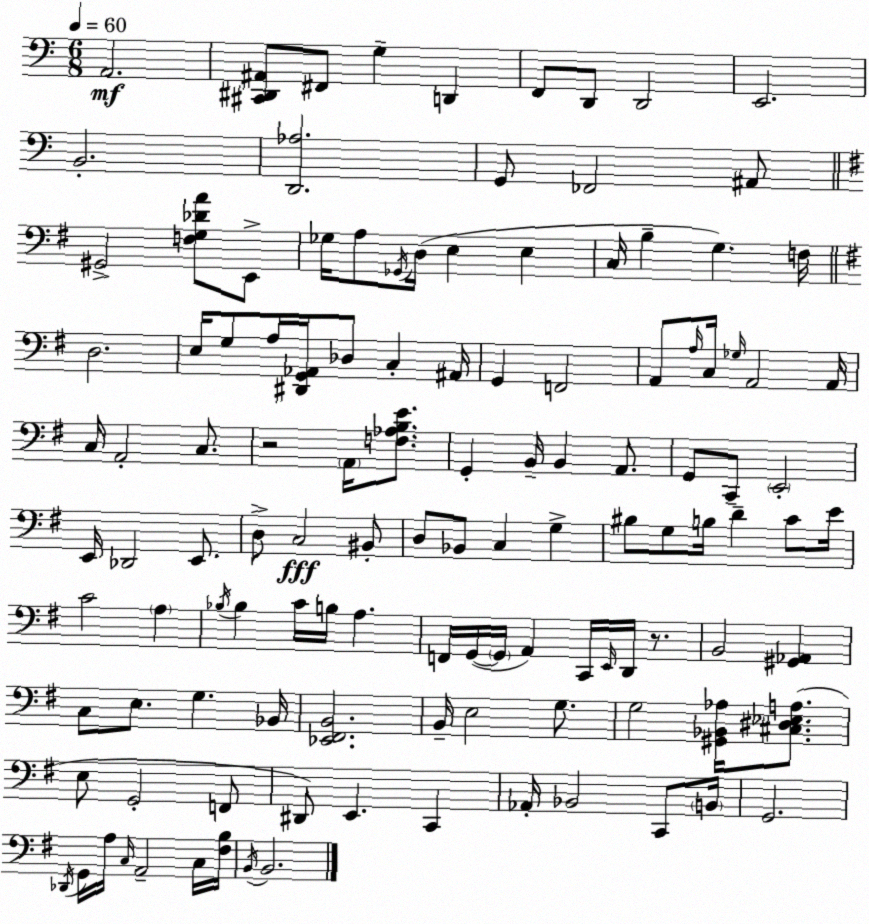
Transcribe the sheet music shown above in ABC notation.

X:1
T:
M:6/8
L:1/8
Q:1/4=60
K:Am clef=bass
!mf!A,,6 | [^C,,^D,,^A,,] ^F,, !tenuto!G,2 =D,,2 | F,, D,, D,,4 | E,,6 |
.B,,6 | [D,,_A,]6 | G,, _F,,4 ^A,, ||
K:G clef=bass
!accent!^G,,4 [=F,=G,_DA] !accent!E,, | _G,/2 A, {/_G,,/2} (D,/2 E,2 E,2 | C,/2 !tenuto!B,2 G,3) =F,/2 ||
K:G clef=bass
D,6 | E,/2 G, A,/2 [^D,,G,,_A,,]/2 _D, .C,2 ^A,,/2 | G,,2 =F,,4 | A,, {A,/2} C,/2 {_G,/2} A,,4 A,,/2 |
C,/2 .A,,4 C,3/2 | z4 A,,/2 [=F,_A,B,E]3/2 | .G,,2 !tenuto!B,,/2 B,,2 A,,3/2 | G,, !tenuto!C,, .E,,4 |
E,,/2 _D,,4 E,,3/2 | !accent!D, !fff!C,4 .^B,, | D, _B,, C,2 !accent!G,2 | ^B, G, =B,/2 !tenuto!D2 C E/2 |
C4 A,2 | {/_B,/2} _B,2 C/2 =B,/2 A,3 | =F,,/2 (G,,/2- G,,/2 A,,2) C,,/2 {E,,/2} D,,/2 z3/2 | B,,4 [^G,,_A,,]2 |
C, E,3/2 G,3 _B,,/2 | [_E,,F,,B,,]6 | !tenuto!B,,/2 E,4 G,3/2 | G,4 [^G,,_B,,_A,]/2 ([^C,^D,_E,=A,]3/2 |
E, .G,,4 =F,, | ^D,,) E,,3 C,,2 | ._A,,/2 _B,,4 C,, =B,,/2 | G,,6 |
{/_D,,/2} G,,/2 A,/2 {C,/2} !tenuto!A,,4 C,/2 [F,B,]/2 | {/B,,/2} B,,6 |]